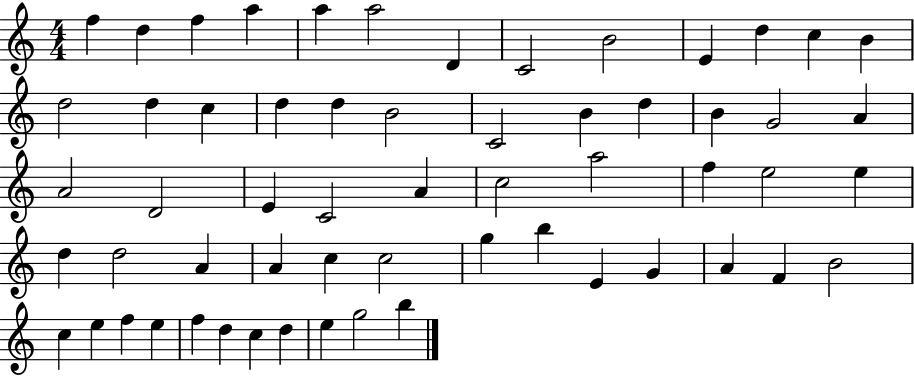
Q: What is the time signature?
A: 4/4